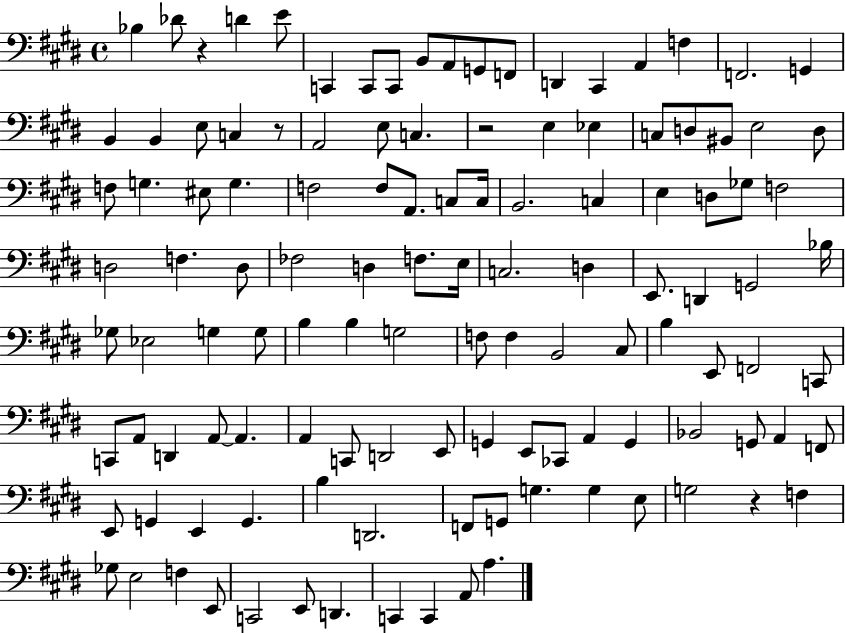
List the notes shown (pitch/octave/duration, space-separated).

Bb3/q Db4/e R/q D4/q E4/e C2/q C2/e C2/e B2/e A2/e G2/e F2/e D2/q C#2/q A2/q F3/q F2/h. G2/q B2/q B2/q E3/e C3/q R/e A2/h E3/e C3/q. R/h E3/q Eb3/q C3/e D3/e B#2/e E3/h D3/e F3/e G3/q. E#3/e G3/q. F3/h F3/e A2/e. C3/e C3/s B2/h. C3/q E3/q D3/e Gb3/e F3/h D3/h F3/q. D3/e Fb3/h D3/q F3/e. E3/s C3/h. D3/q E2/e. D2/q G2/h Bb3/s Gb3/e Eb3/h G3/q G3/e B3/q B3/q G3/h F3/e F3/q B2/h C#3/e B3/q E2/e F2/h C2/e C2/e A2/e D2/q A2/e A2/q. A2/q C2/e D2/h E2/e G2/q E2/e Cb2/e A2/q G2/q Bb2/h G2/e A2/q F2/e E2/e G2/q E2/q G2/q. B3/q D2/h. F2/e G2/e G3/q. G3/q E3/e G3/h R/q F3/q Gb3/e E3/h F3/q E2/e C2/h E2/e D2/q. C2/q C2/q A2/e A3/q.